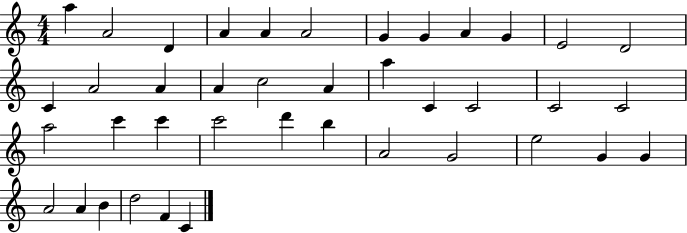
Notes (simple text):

A5/q A4/h D4/q A4/q A4/q A4/h G4/q G4/q A4/q G4/q E4/h D4/h C4/q A4/h A4/q A4/q C5/h A4/q A5/q C4/q C4/h C4/h C4/h A5/h C6/q C6/q C6/h D6/q B5/q A4/h G4/h E5/h G4/q G4/q A4/h A4/q B4/q D5/h F4/q C4/q